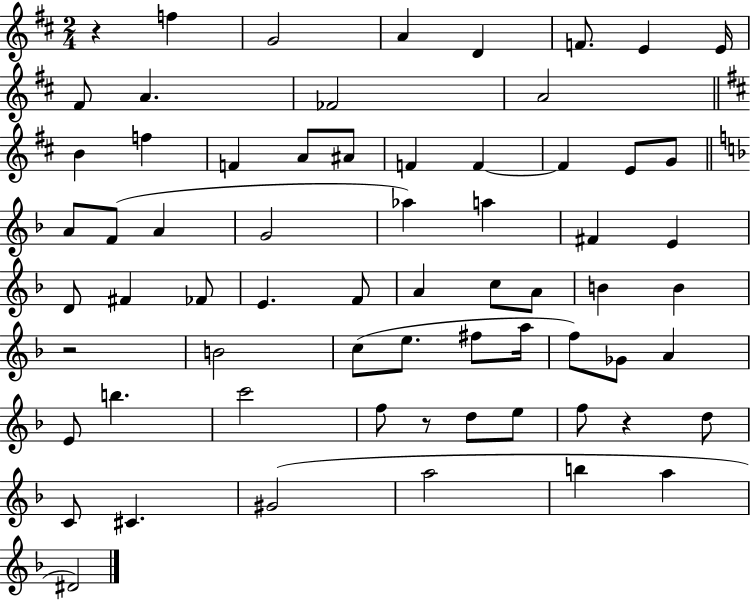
{
  \clef treble
  \numericTimeSignature
  \time 2/4
  \key d \major
  r4 f''4 | g'2 | a'4 d'4 | f'8. e'4 e'16 | \break fis'8 a'4. | fes'2 | a'2 | \bar "||" \break \key d \major b'4 f''4 | f'4 a'8 ais'8 | f'4 f'4~ | f'4 e'8 g'8 | \break \bar "||" \break \key f \major a'8 f'8( a'4 | g'2 | aes''4) a''4 | fis'4 e'4 | \break d'8 fis'4 fes'8 | e'4. f'8 | a'4 c''8 a'8 | b'4 b'4 | \break r2 | b'2 | c''8( e''8. fis''8 a''16 | f''8) ges'8 a'4 | \break e'8 b''4. | c'''2 | f''8 r8 d''8 e''8 | f''8 r4 d''8 | \break c'8 cis'4. | gis'2( | a''2 | b''4 a''4 | \break dis'2) | \bar "|."
}